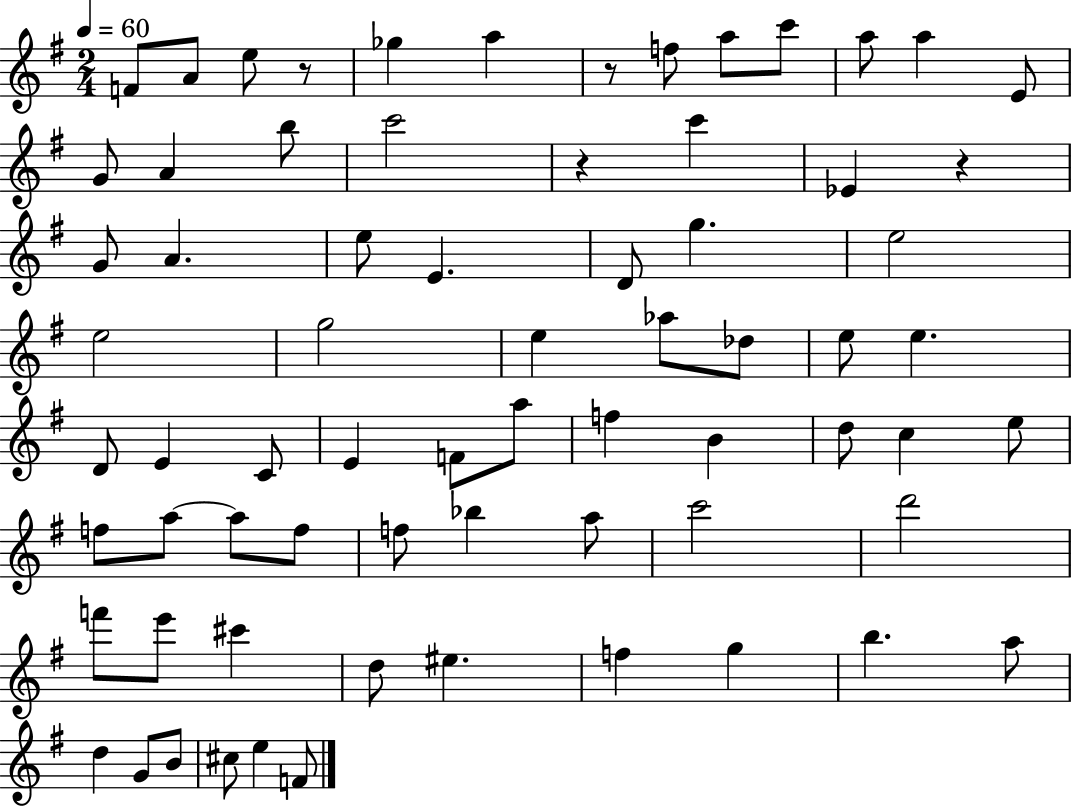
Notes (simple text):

F4/e A4/e E5/e R/e Gb5/q A5/q R/e F5/e A5/e C6/e A5/e A5/q E4/e G4/e A4/q B5/e C6/h R/q C6/q Eb4/q R/q G4/e A4/q. E5/e E4/q. D4/e G5/q. E5/h E5/h G5/h E5/q Ab5/e Db5/e E5/e E5/q. D4/e E4/q C4/e E4/q F4/e A5/e F5/q B4/q D5/e C5/q E5/e F5/e A5/e A5/e F5/e F5/e Bb5/q A5/e C6/h D6/h F6/e E6/e C#6/q D5/e E#5/q. F5/q G5/q B5/q. A5/e D5/q G4/e B4/e C#5/e E5/q F4/e